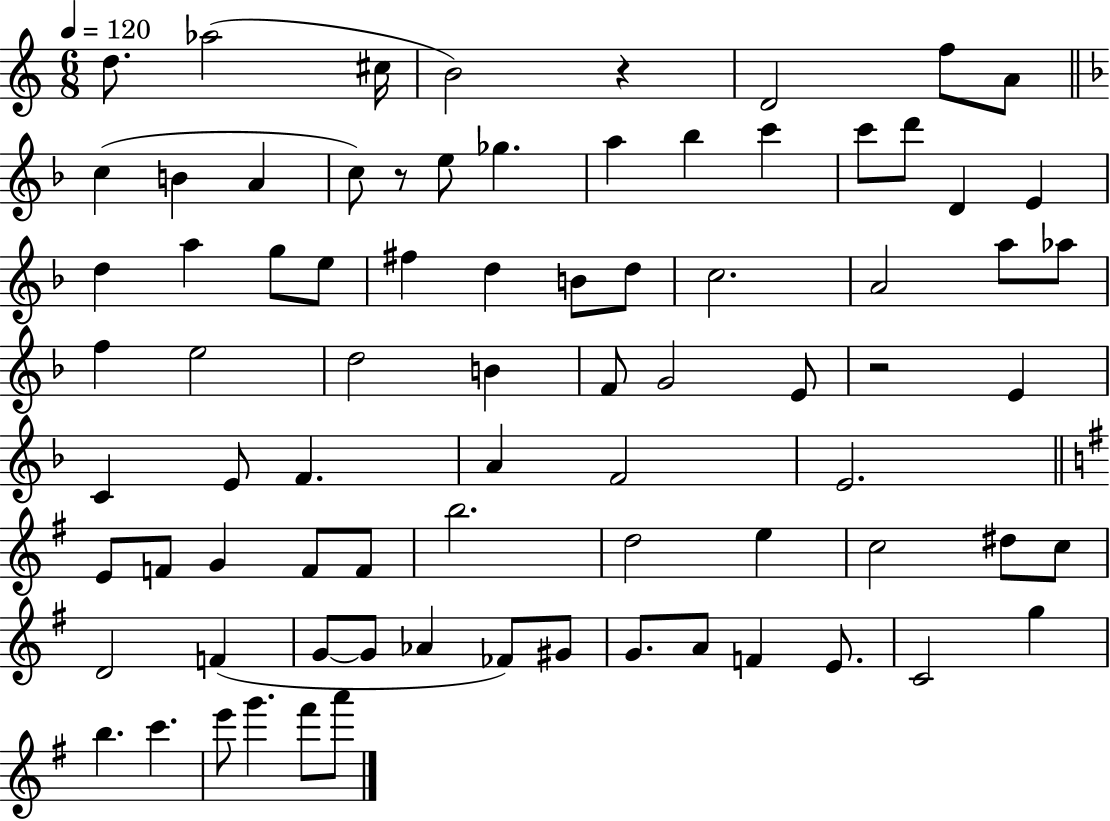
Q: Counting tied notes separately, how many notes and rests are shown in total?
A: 79